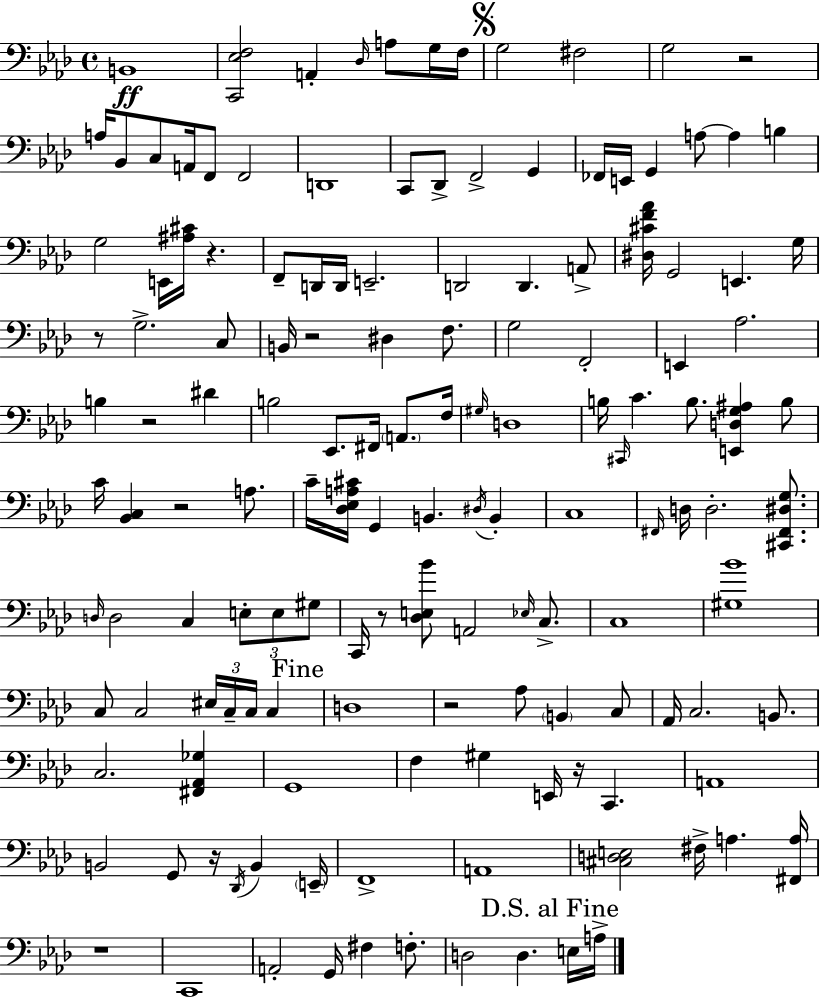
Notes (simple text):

B2/w [C2,Eb3,F3]/h A2/q {Db3/s} A3/e G3/s F3/s G3/h F#3/h G3/h R/h A3/s Bb2/e C3/e A2/s F2/e F2/h D2/w C2/e Db2/e F2/h G2/q Fb2/s E2/s G2/q A3/e A3/q B3/q G3/h E2/s [A#3,C#4]/s R/q. F2/e D2/s D2/s E2/h. D2/h D2/q. A2/e [D#3,C#4,F4,Ab4]/s G2/h E2/q. G3/s R/e G3/h. C3/e B2/s R/h D#3/q F3/e. G3/h F2/h E2/q Ab3/h. B3/q R/h D#4/q B3/h Eb2/e. F#2/s A2/e. F3/s {G#3/s} D3/w B3/s {C#2/s} C4/q. B3/e. [E2,D3,G3,A#3]/q B3/e C4/s [Bb2,C3]/q R/h A3/e. C4/s [Db3,Eb3,A3,C#4]/s G2/q B2/q. {D#3/s} B2/q C3/w {F#2/s} D3/s D3/h. [C#2,F#2,D#3,G3]/e. {D3/s} D3/h C3/q 3(E3/e E3/e G#3/e) C2/s R/e [Db3,E3,Bb4]/e A2/h {Eb3/s} C3/e. C3/w [G#3,Bb4]/w C3/e C3/h 3(E#3/s C3/s C3/s) C3/q D3/w R/h Ab3/e B2/q C3/e Ab2/s C3/h. B2/e. C3/h. [F#2,Ab2,Gb3]/q G2/w F3/q G#3/q E2/s R/s C2/q. A2/w B2/h G2/e R/s {Db2/s} B2/q E2/s F2/w A2/w [C#3,D3,E3]/h F#3/s A3/q. [F#2,A3]/s R/w C2/w A2/h G2/s F#3/q F3/e. D3/h D3/q. E3/s A3/s